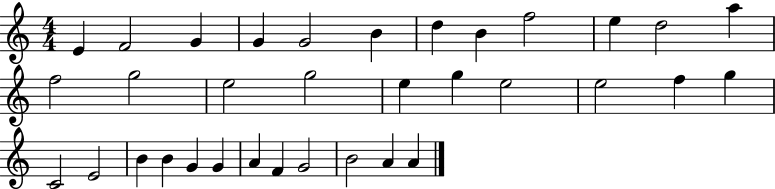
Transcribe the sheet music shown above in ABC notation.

X:1
T:
M:4/4
L:1/8
K:C
E2 F4 G2 | G2 G4 B2 | d2 B2 f4 | e2 d4 a2 |
f4 g4 | e4 g4 | e2 g2 e4 | e4 f2 g2 |
C4 E4 | B2 B2 G2 G2 | A2 F2 G4 | B4 A2 A2 |]